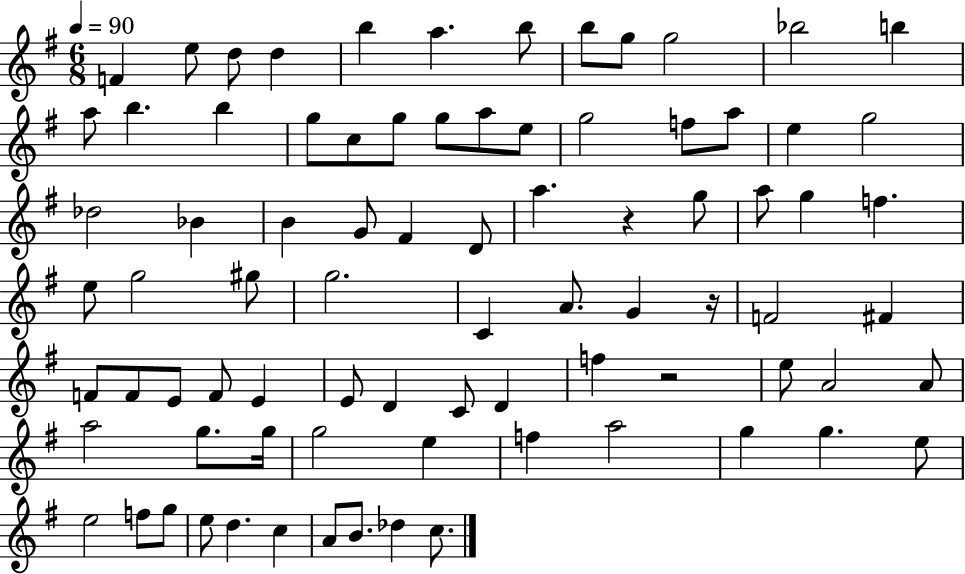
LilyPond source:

{
  \clef treble
  \numericTimeSignature
  \time 6/8
  \key g \major
  \tempo 4 = 90
  f'4 e''8 d''8 d''4 | b''4 a''4. b''8 | b''8 g''8 g''2 | bes''2 b''4 | \break a''8 b''4. b''4 | g''8 c''8 g''8 g''8 a''8 e''8 | g''2 f''8 a''8 | e''4 g''2 | \break des''2 bes'4 | b'4 g'8 fis'4 d'8 | a''4. r4 g''8 | a''8 g''4 f''4. | \break e''8 g''2 gis''8 | g''2. | c'4 a'8. g'4 r16 | f'2 fis'4 | \break f'8 f'8 e'8 f'8 e'4 | e'8 d'4 c'8 d'4 | f''4 r2 | e''8 a'2 a'8 | \break a''2 g''8. g''16 | g''2 e''4 | f''4 a''2 | g''4 g''4. e''8 | \break e''2 f''8 g''8 | e''8 d''4. c''4 | a'8 b'8. des''4 c''8. | \bar "|."
}